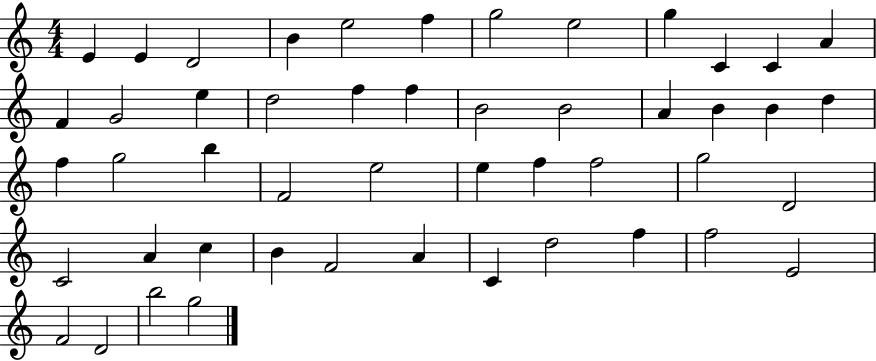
E4/q E4/q D4/h B4/q E5/h F5/q G5/h E5/h G5/q C4/q C4/q A4/q F4/q G4/h E5/q D5/h F5/q F5/q B4/h B4/h A4/q B4/q B4/q D5/q F5/q G5/h B5/q F4/h E5/h E5/q F5/q F5/h G5/h D4/h C4/h A4/q C5/q B4/q F4/h A4/q C4/q D5/h F5/q F5/h E4/h F4/h D4/h B5/h G5/h